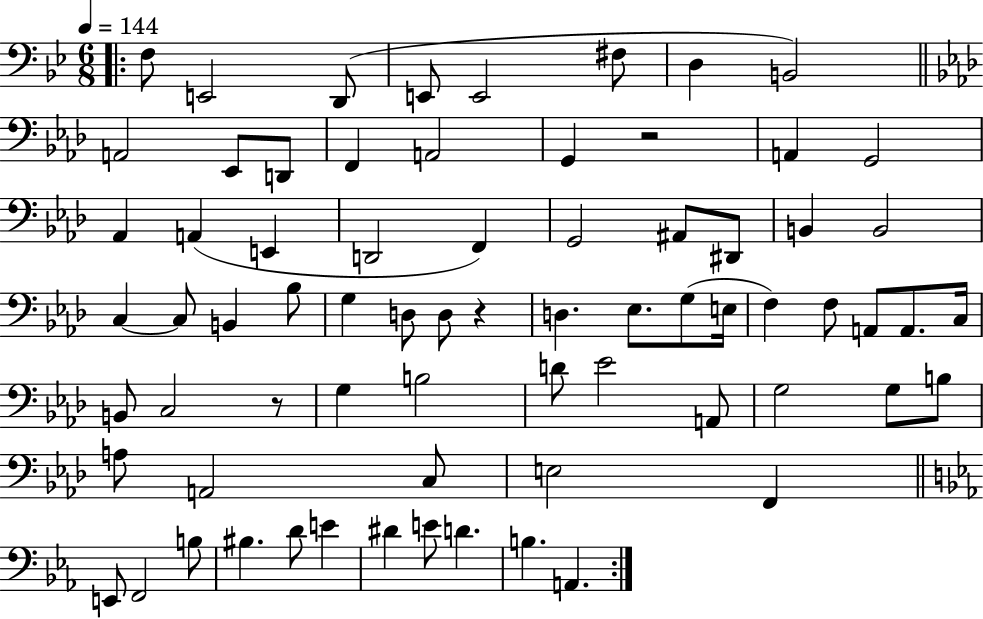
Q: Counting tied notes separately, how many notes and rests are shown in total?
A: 71